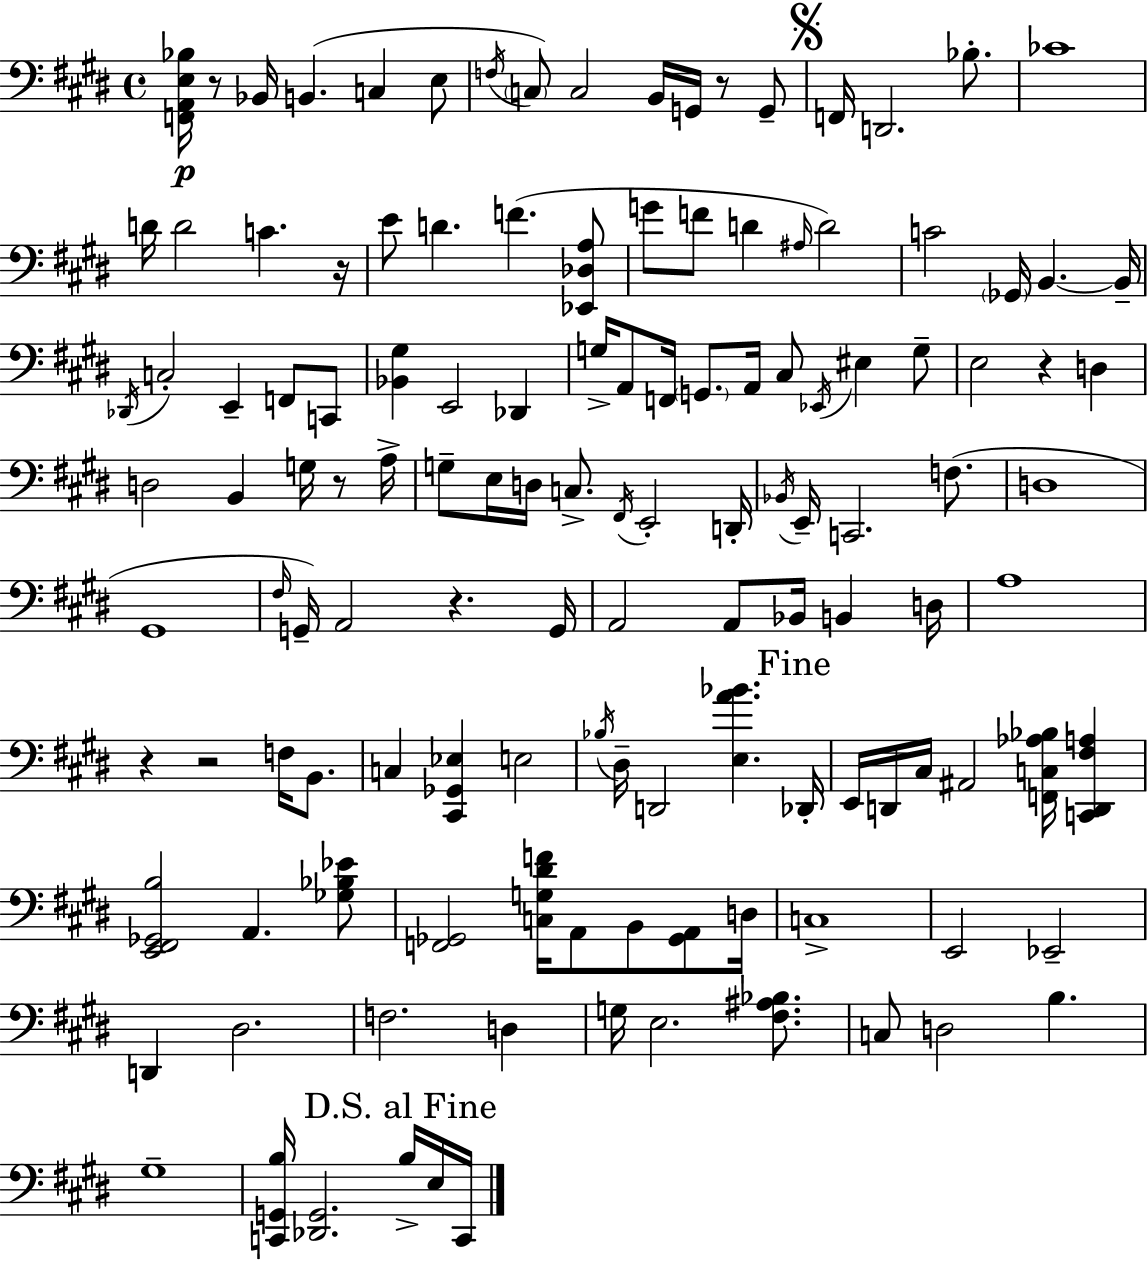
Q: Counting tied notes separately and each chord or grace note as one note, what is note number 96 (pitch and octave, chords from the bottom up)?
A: [Gb3,Bb3,Eb4]